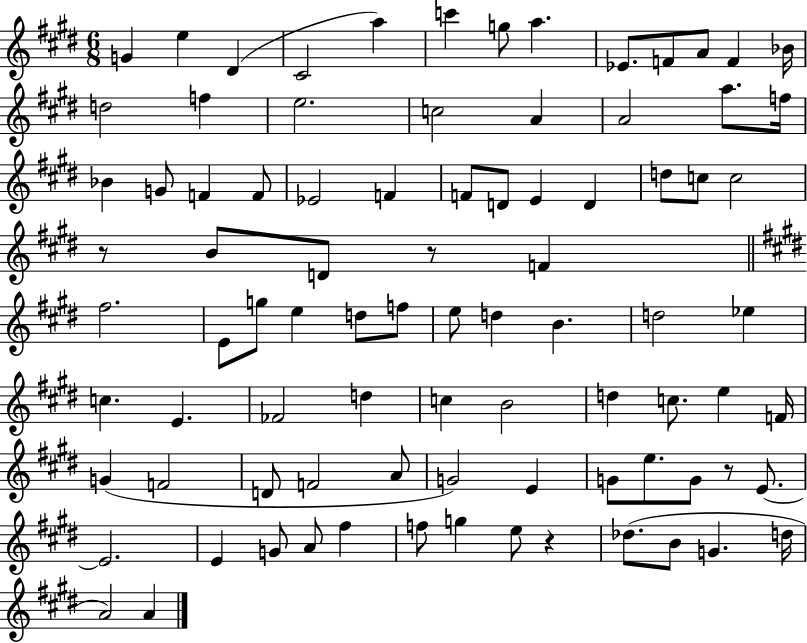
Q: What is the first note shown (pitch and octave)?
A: G4